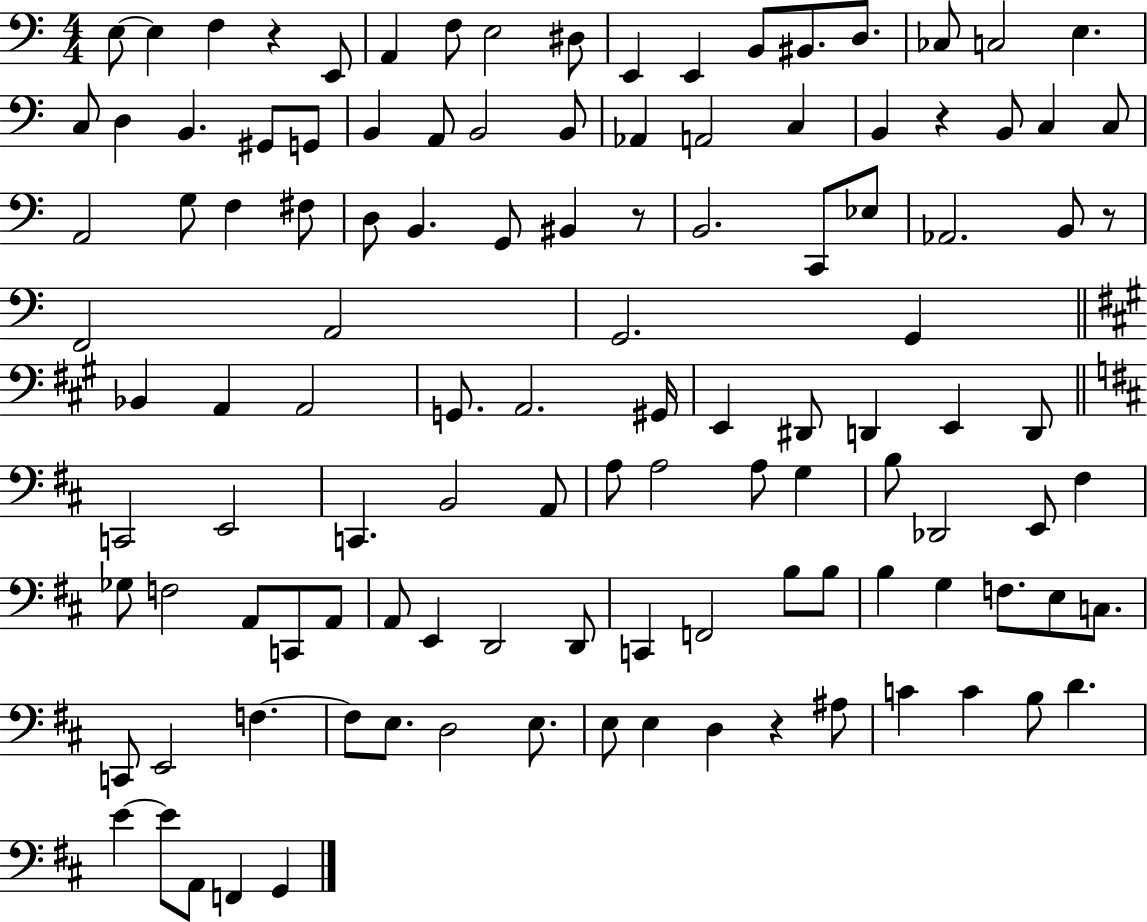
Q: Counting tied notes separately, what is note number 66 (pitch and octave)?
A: A3